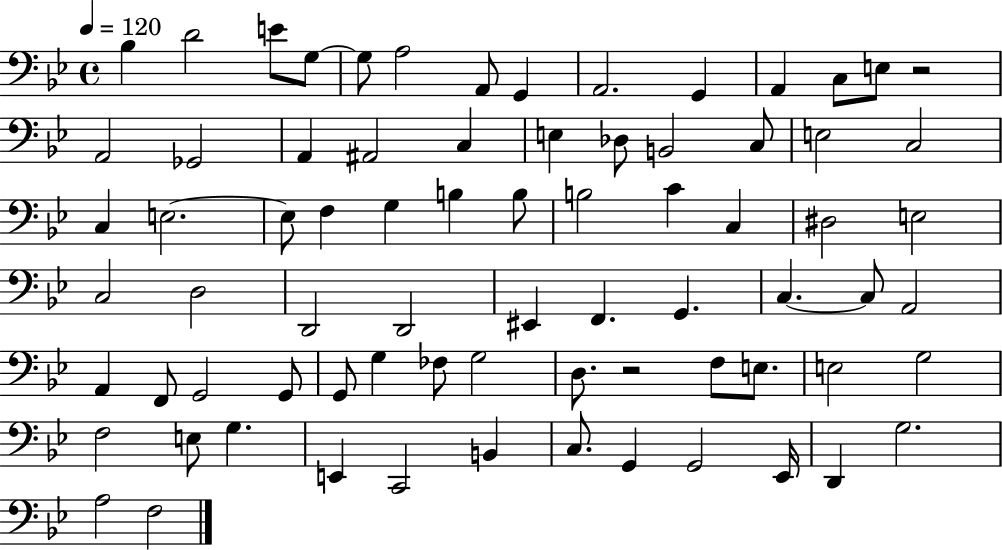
X:1
T:
M:C
L:1/8
Q:1/4=120
K:Bb clef=bass
B,2 D4 =E G,- | G, A,4 A,, G,,2 | A,,6 G,,2 | A,,2 C, =E, z4 |
A,,4 _G,,4 | A,,2 ^A,,4 C,2 | =E,2 _D, =B,,4 C, | =E,4 C,4 |
C,2 =E,6- | =E, F,2 G,2 =B,2 =B, | =B,4 C2 C,2 | ^D,4 =E,4 |
C,4 D,4 | D,,4 D,,4 | ^E,,2 F,,3 G,,3 | C,3- C, A,,4 |
A,,2 F,, G,,4 G,, | G,, G,2 _F, G,4 | D,3/2 z4 F, =E,3/2 | =E,4 G,4 |
F,4 =E, G,3 | =E,,2 C,,4 =B,,2 | C,3/2 G,,2 G,,4 E,,/2 | D,,2 G,6 |
A,4 F,4 |]